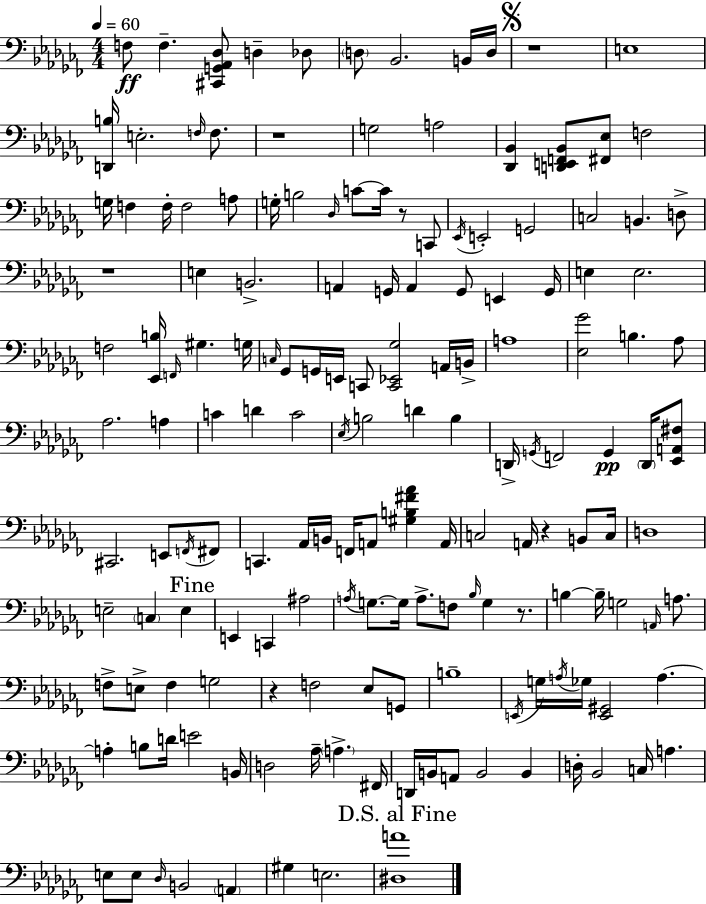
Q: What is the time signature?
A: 4/4